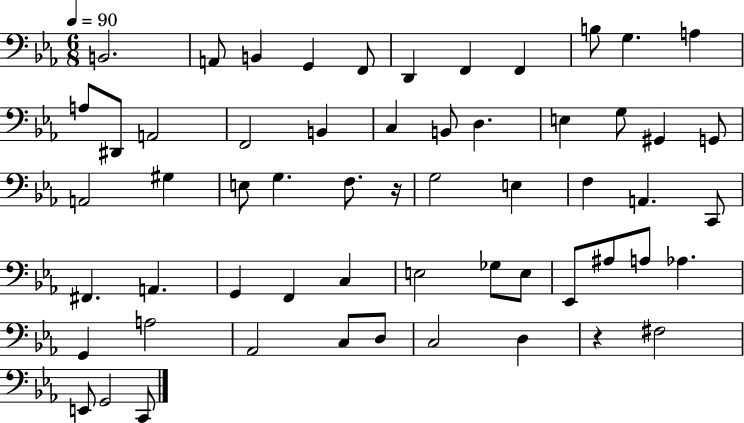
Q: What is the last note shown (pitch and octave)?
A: C2